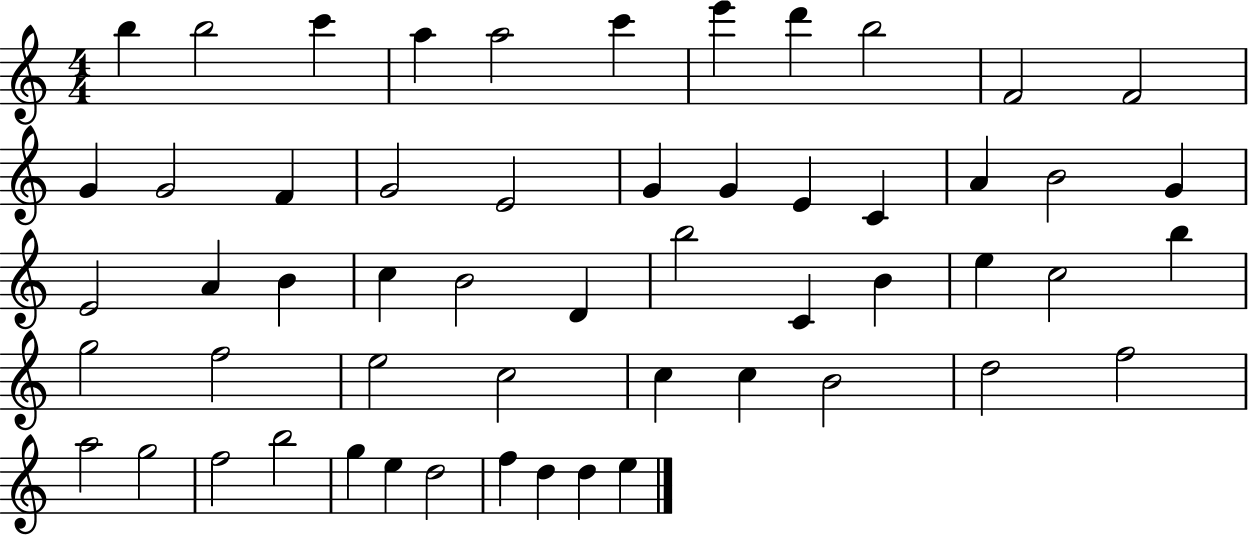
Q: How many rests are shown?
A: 0